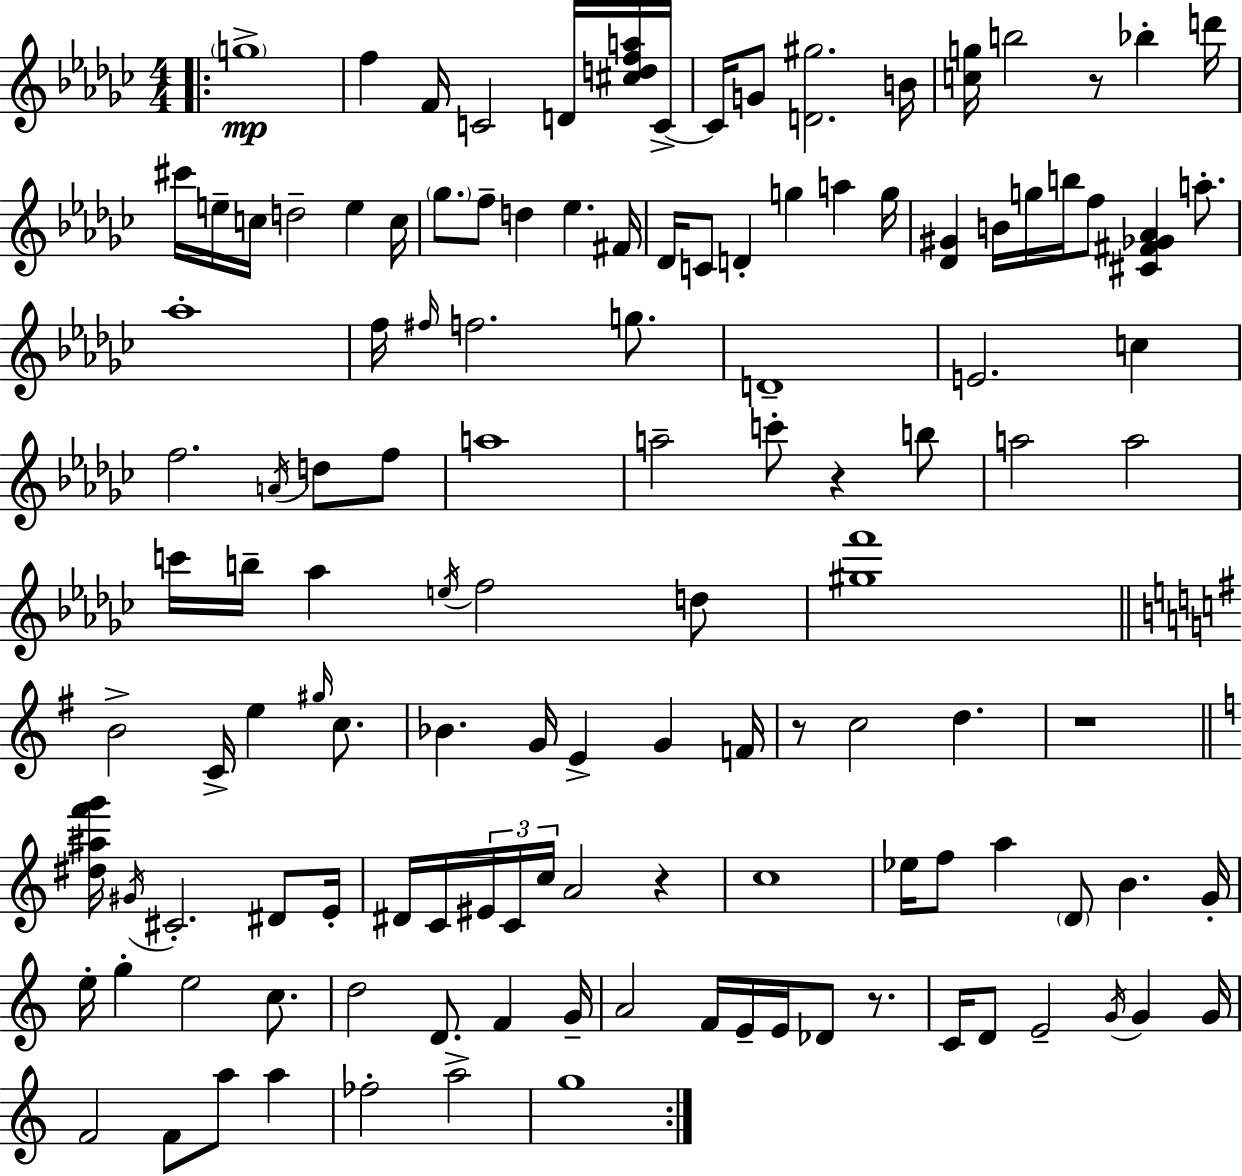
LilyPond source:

{
  \clef treble
  \numericTimeSignature
  \time 4/4
  \key ees \minor
  \repeat volta 2 { \bar ".|:" \parenthesize g''1->\mp | f''4 f'16 c'2 d'16 <cis'' d'' f'' a''>16 c'16->~ | c'16 g'8 <d' gis''>2. b'16 | <c'' g''>16 b''2 r8 bes''4-. d'''16 | \break cis'''16 e''16-- c''16 d''2-- e''4 c''16 | \parenthesize ges''8. f''8-- d''4 ees''4. fis'16 | des'16 c'8 d'4-. g''4 a''4 g''16 | <des' gis'>4 b'16 g''16 b''16 f''8 <cis' fis' ges' aes'>4 a''8.-. | \break aes''1-. | f''16 \grace { fis''16 } f''2. g''8. | d'1-- | e'2. c''4 | \break f''2. \acciaccatura { a'16 } d''8 f''8 | a''1 | a''2-- c'''8-. r4 b''8 | a''2 a''2 | \break c'''16 b''16-- aes''4 \acciaccatura { e''16 } f''2 d''8 | <gis'' f'''>1 | \bar "||" \break \key g \major b'2-> c'16-> e''4 \grace { gis''16 } c''8. | bes'4. g'16 e'4-> g'4 f'16 | r8 c''2 d''4. | r1 | \break \bar "||" \break \key a \minor <dis'' ais'' f''' g'''>16 \acciaccatura { gis'16 } cis'2.-. dis'8 e'16-. | dis'16 c'16 \tuplet 3/2 { eis'16 c'16 c''16 } a'2 r4 | c''1 | ees''16 f''8 a''4 \parenthesize d'8 b'4. g'16-. | \break e''16-. g''4-. e''2 c''8. | d''2 d'8. f'4 g'16-- | a'2 f'16 e'16-- e'16 des'8 r8. | c'16 d'8 e'2-- \acciaccatura { g'16 } g'4 g'16 | \break f'2 f'8 a''8 a''4 | fes''2-. a''2-> | g''1 | }
}